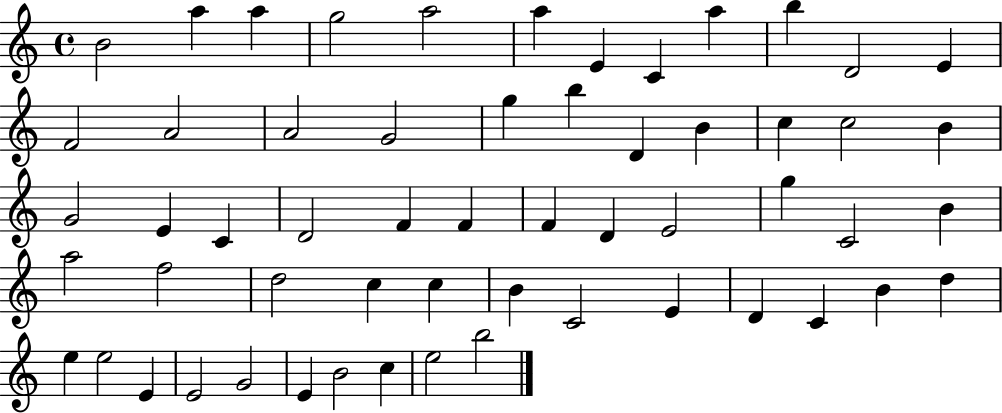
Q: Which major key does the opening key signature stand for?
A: C major